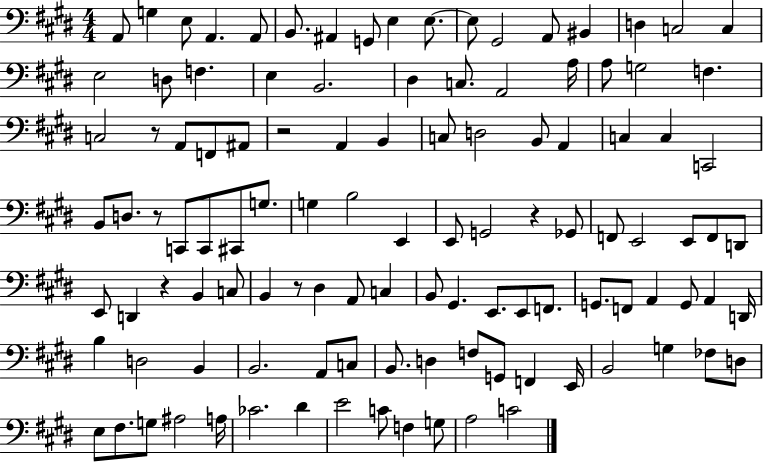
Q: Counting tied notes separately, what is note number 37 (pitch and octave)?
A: D3